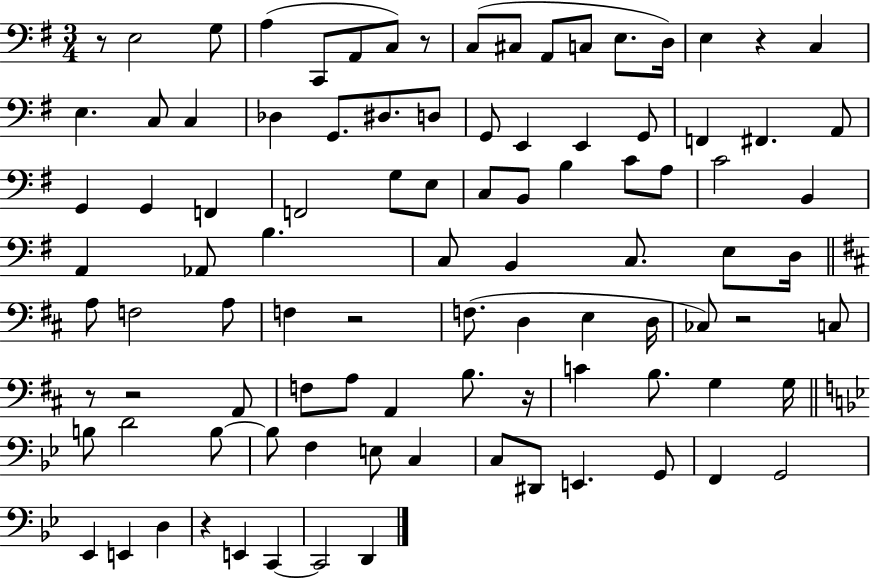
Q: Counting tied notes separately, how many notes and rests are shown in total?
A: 97